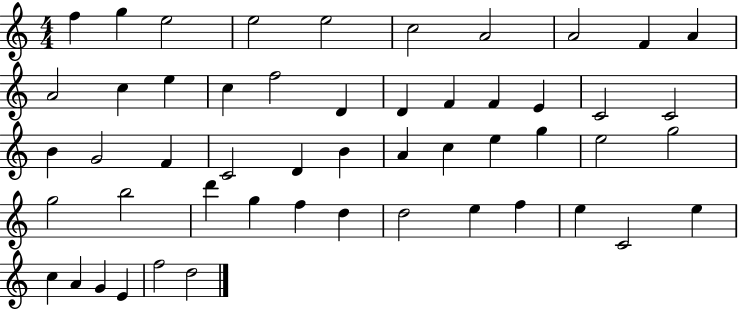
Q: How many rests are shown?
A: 0